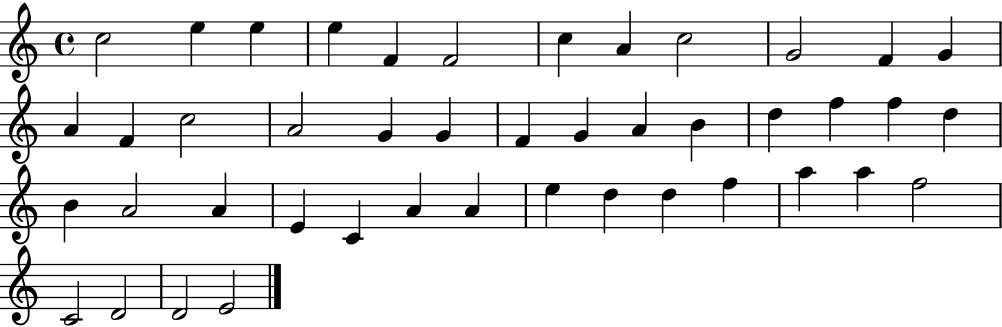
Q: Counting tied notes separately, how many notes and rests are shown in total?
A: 44